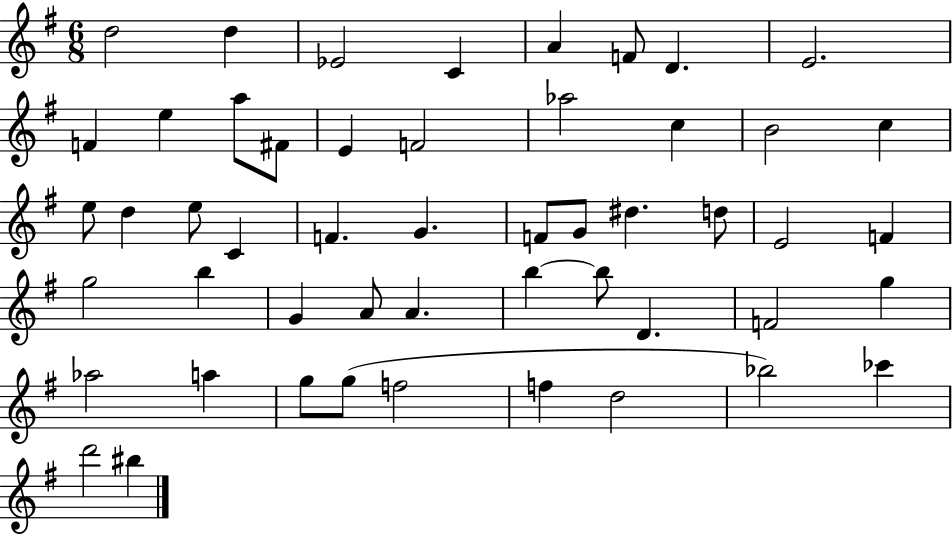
{
  \clef treble
  \numericTimeSignature
  \time 6/8
  \key g \major
  d''2 d''4 | ees'2 c'4 | a'4 f'8 d'4. | e'2. | \break f'4 e''4 a''8 fis'8 | e'4 f'2 | aes''2 c''4 | b'2 c''4 | \break e''8 d''4 e''8 c'4 | f'4. g'4. | f'8 g'8 dis''4. d''8 | e'2 f'4 | \break g''2 b''4 | g'4 a'8 a'4. | b''4~ b''8 d'4. | f'2 g''4 | \break aes''2 a''4 | g''8 g''8( f''2 | f''4 d''2 | bes''2) ces'''4 | \break d'''2 bis''4 | \bar "|."
}